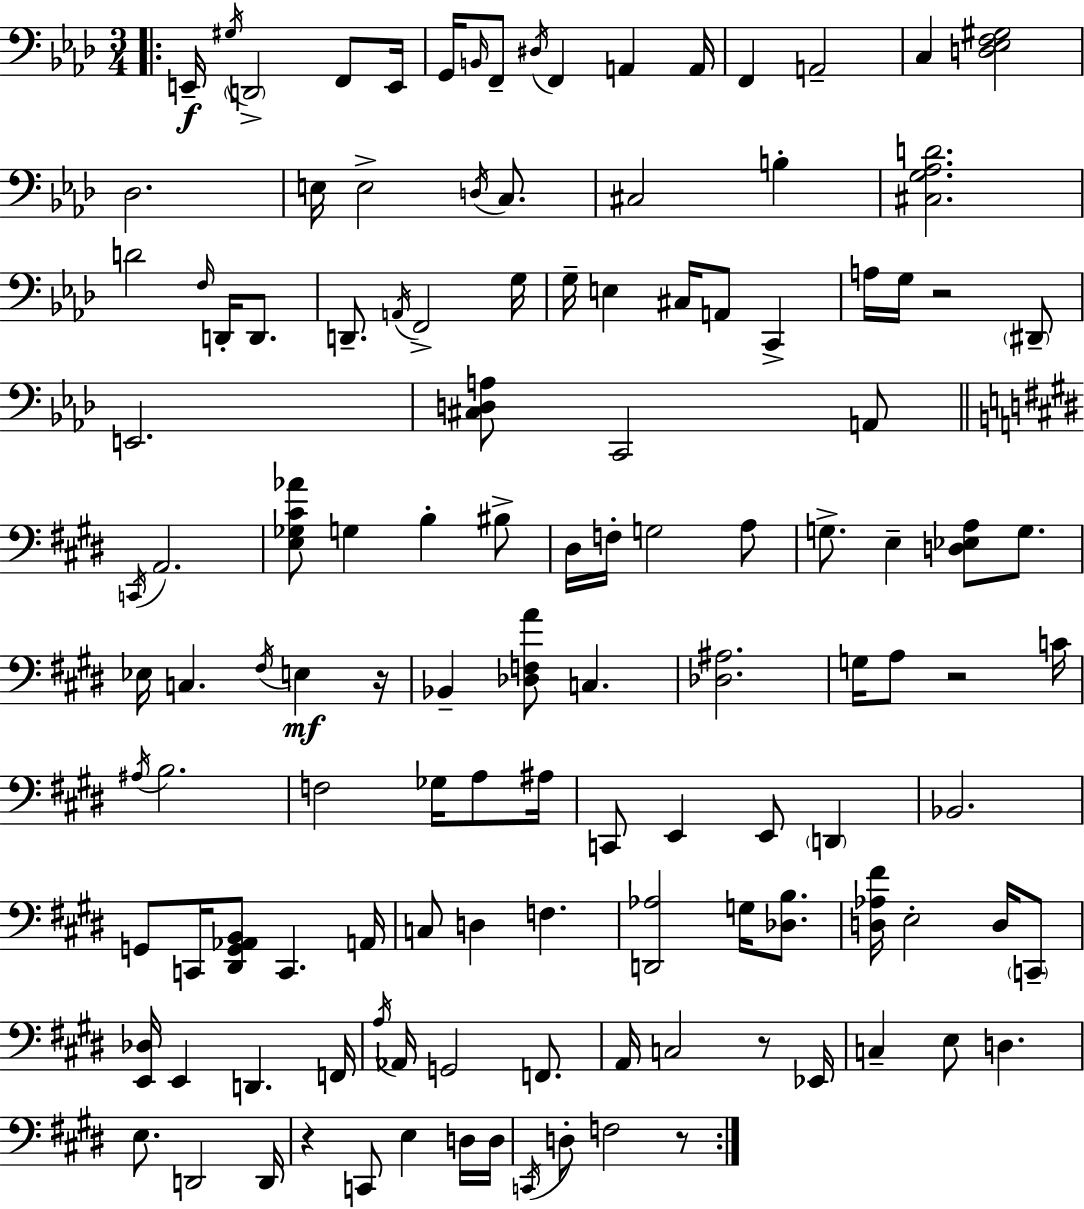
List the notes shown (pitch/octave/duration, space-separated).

E2/s {G#3/s} D2/h F2/e E2/s G2/s {B2/s} F2/e {D#3/s} F2/q A2/q A2/s F2/q A2/h C3/q [D3,Eb3,F3,G#3]/h Db3/h. E3/s E3/h {D3/s} C3/e. C#3/h B3/q [C#3,G3,Ab3,D4]/h. D4/h {F3/s} D2/s D2/e. D2/e. {A2/s} F2/h G3/s G3/s E3/q C#3/s A2/e C2/q A3/s G3/s R/h D#2/e E2/h. [C#3,D3,A3]/e C2/h A2/e {C2/s} A2/h. [E3,Gb3,C#4,Ab4]/e G3/q B3/q B#3/e D#3/s F3/s G3/h A3/e G3/e. E3/q [D3,Eb3,A3]/e G3/e. Eb3/s C3/q. {F#3/s} E3/q R/s Bb2/q [Db3,F3,A4]/e C3/q. [Db3,A#3]/h. G3/s A3/e R/h C4/s {A#3/s} B3/h. F3/h Gb3/s A3/e A#3/s C2/e E2/q E2/e D2/q Bb2/h. G2/e C2/s [D#2,G2,Ab2,B2]/e C2/q. A2/s C3/e D3/q F3/q. [D2,Ab3]/h G3/s [Db3,B3]/e. [D3,Ab3,F#4]/s E3/h D3/s C2/e [E2,Db3]/s E2/q D2/q. F2/s {A3/s} Ab2/s G2/h F2/e. A2/s C3/h R/e Eb2/s C3/q E3/e D3/q. E3/e. D2/h D2/s R/q C2/e E3/q D3/s D3/s {C2/s} D3/e F3/h R/e